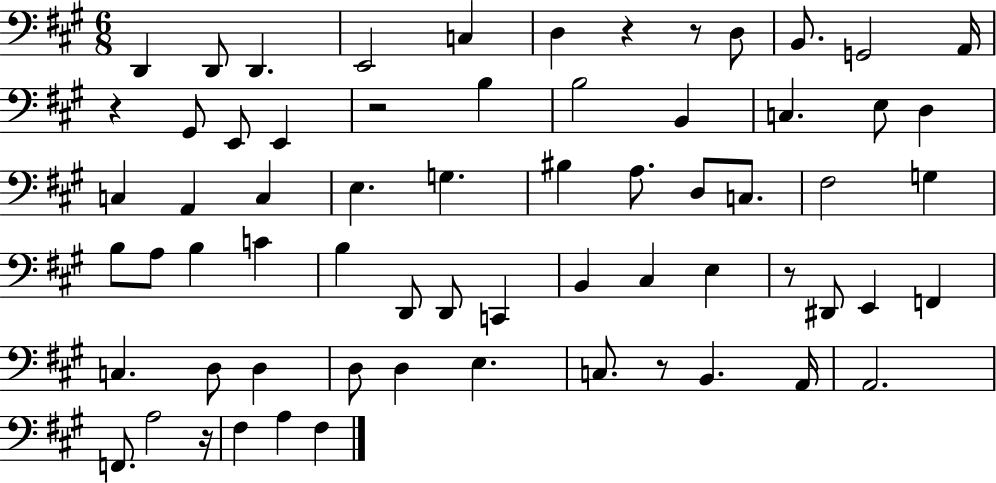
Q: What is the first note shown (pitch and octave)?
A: D2